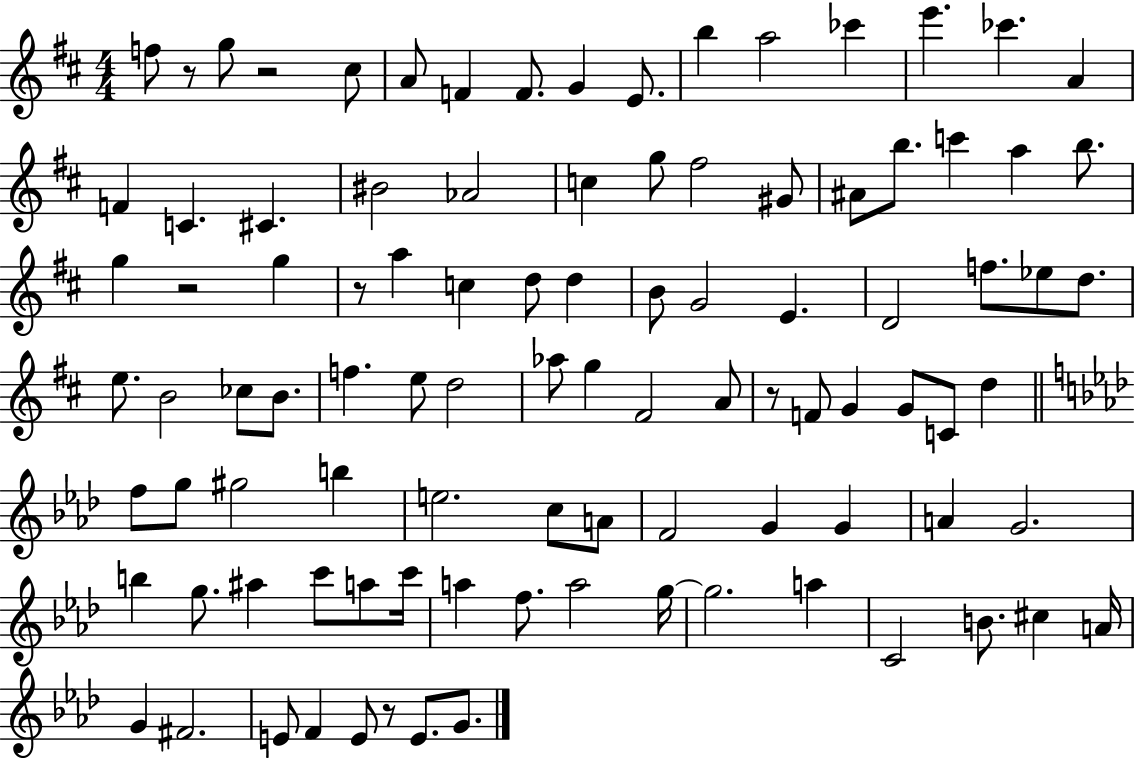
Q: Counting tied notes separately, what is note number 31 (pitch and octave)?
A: A5